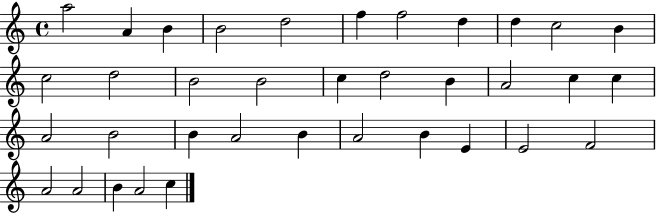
A5/h A4/q B4/q B4/h D5/h F5/q F5/h D5/q D5/q C5/h B4/q C5/h D5/h B4/h B4/h C5/q D5/h B4/q A4/h C5/q C5/q A4/h B4/h B4/q A4/h B4/q A4/h B4/q E4/q E4/h F4/h A4/h A4/h B4/q A4/h C5/q